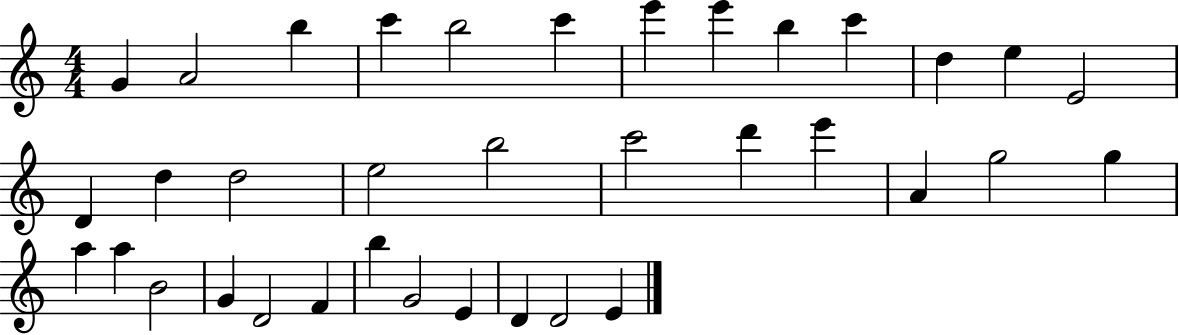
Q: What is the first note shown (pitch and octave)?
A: G4